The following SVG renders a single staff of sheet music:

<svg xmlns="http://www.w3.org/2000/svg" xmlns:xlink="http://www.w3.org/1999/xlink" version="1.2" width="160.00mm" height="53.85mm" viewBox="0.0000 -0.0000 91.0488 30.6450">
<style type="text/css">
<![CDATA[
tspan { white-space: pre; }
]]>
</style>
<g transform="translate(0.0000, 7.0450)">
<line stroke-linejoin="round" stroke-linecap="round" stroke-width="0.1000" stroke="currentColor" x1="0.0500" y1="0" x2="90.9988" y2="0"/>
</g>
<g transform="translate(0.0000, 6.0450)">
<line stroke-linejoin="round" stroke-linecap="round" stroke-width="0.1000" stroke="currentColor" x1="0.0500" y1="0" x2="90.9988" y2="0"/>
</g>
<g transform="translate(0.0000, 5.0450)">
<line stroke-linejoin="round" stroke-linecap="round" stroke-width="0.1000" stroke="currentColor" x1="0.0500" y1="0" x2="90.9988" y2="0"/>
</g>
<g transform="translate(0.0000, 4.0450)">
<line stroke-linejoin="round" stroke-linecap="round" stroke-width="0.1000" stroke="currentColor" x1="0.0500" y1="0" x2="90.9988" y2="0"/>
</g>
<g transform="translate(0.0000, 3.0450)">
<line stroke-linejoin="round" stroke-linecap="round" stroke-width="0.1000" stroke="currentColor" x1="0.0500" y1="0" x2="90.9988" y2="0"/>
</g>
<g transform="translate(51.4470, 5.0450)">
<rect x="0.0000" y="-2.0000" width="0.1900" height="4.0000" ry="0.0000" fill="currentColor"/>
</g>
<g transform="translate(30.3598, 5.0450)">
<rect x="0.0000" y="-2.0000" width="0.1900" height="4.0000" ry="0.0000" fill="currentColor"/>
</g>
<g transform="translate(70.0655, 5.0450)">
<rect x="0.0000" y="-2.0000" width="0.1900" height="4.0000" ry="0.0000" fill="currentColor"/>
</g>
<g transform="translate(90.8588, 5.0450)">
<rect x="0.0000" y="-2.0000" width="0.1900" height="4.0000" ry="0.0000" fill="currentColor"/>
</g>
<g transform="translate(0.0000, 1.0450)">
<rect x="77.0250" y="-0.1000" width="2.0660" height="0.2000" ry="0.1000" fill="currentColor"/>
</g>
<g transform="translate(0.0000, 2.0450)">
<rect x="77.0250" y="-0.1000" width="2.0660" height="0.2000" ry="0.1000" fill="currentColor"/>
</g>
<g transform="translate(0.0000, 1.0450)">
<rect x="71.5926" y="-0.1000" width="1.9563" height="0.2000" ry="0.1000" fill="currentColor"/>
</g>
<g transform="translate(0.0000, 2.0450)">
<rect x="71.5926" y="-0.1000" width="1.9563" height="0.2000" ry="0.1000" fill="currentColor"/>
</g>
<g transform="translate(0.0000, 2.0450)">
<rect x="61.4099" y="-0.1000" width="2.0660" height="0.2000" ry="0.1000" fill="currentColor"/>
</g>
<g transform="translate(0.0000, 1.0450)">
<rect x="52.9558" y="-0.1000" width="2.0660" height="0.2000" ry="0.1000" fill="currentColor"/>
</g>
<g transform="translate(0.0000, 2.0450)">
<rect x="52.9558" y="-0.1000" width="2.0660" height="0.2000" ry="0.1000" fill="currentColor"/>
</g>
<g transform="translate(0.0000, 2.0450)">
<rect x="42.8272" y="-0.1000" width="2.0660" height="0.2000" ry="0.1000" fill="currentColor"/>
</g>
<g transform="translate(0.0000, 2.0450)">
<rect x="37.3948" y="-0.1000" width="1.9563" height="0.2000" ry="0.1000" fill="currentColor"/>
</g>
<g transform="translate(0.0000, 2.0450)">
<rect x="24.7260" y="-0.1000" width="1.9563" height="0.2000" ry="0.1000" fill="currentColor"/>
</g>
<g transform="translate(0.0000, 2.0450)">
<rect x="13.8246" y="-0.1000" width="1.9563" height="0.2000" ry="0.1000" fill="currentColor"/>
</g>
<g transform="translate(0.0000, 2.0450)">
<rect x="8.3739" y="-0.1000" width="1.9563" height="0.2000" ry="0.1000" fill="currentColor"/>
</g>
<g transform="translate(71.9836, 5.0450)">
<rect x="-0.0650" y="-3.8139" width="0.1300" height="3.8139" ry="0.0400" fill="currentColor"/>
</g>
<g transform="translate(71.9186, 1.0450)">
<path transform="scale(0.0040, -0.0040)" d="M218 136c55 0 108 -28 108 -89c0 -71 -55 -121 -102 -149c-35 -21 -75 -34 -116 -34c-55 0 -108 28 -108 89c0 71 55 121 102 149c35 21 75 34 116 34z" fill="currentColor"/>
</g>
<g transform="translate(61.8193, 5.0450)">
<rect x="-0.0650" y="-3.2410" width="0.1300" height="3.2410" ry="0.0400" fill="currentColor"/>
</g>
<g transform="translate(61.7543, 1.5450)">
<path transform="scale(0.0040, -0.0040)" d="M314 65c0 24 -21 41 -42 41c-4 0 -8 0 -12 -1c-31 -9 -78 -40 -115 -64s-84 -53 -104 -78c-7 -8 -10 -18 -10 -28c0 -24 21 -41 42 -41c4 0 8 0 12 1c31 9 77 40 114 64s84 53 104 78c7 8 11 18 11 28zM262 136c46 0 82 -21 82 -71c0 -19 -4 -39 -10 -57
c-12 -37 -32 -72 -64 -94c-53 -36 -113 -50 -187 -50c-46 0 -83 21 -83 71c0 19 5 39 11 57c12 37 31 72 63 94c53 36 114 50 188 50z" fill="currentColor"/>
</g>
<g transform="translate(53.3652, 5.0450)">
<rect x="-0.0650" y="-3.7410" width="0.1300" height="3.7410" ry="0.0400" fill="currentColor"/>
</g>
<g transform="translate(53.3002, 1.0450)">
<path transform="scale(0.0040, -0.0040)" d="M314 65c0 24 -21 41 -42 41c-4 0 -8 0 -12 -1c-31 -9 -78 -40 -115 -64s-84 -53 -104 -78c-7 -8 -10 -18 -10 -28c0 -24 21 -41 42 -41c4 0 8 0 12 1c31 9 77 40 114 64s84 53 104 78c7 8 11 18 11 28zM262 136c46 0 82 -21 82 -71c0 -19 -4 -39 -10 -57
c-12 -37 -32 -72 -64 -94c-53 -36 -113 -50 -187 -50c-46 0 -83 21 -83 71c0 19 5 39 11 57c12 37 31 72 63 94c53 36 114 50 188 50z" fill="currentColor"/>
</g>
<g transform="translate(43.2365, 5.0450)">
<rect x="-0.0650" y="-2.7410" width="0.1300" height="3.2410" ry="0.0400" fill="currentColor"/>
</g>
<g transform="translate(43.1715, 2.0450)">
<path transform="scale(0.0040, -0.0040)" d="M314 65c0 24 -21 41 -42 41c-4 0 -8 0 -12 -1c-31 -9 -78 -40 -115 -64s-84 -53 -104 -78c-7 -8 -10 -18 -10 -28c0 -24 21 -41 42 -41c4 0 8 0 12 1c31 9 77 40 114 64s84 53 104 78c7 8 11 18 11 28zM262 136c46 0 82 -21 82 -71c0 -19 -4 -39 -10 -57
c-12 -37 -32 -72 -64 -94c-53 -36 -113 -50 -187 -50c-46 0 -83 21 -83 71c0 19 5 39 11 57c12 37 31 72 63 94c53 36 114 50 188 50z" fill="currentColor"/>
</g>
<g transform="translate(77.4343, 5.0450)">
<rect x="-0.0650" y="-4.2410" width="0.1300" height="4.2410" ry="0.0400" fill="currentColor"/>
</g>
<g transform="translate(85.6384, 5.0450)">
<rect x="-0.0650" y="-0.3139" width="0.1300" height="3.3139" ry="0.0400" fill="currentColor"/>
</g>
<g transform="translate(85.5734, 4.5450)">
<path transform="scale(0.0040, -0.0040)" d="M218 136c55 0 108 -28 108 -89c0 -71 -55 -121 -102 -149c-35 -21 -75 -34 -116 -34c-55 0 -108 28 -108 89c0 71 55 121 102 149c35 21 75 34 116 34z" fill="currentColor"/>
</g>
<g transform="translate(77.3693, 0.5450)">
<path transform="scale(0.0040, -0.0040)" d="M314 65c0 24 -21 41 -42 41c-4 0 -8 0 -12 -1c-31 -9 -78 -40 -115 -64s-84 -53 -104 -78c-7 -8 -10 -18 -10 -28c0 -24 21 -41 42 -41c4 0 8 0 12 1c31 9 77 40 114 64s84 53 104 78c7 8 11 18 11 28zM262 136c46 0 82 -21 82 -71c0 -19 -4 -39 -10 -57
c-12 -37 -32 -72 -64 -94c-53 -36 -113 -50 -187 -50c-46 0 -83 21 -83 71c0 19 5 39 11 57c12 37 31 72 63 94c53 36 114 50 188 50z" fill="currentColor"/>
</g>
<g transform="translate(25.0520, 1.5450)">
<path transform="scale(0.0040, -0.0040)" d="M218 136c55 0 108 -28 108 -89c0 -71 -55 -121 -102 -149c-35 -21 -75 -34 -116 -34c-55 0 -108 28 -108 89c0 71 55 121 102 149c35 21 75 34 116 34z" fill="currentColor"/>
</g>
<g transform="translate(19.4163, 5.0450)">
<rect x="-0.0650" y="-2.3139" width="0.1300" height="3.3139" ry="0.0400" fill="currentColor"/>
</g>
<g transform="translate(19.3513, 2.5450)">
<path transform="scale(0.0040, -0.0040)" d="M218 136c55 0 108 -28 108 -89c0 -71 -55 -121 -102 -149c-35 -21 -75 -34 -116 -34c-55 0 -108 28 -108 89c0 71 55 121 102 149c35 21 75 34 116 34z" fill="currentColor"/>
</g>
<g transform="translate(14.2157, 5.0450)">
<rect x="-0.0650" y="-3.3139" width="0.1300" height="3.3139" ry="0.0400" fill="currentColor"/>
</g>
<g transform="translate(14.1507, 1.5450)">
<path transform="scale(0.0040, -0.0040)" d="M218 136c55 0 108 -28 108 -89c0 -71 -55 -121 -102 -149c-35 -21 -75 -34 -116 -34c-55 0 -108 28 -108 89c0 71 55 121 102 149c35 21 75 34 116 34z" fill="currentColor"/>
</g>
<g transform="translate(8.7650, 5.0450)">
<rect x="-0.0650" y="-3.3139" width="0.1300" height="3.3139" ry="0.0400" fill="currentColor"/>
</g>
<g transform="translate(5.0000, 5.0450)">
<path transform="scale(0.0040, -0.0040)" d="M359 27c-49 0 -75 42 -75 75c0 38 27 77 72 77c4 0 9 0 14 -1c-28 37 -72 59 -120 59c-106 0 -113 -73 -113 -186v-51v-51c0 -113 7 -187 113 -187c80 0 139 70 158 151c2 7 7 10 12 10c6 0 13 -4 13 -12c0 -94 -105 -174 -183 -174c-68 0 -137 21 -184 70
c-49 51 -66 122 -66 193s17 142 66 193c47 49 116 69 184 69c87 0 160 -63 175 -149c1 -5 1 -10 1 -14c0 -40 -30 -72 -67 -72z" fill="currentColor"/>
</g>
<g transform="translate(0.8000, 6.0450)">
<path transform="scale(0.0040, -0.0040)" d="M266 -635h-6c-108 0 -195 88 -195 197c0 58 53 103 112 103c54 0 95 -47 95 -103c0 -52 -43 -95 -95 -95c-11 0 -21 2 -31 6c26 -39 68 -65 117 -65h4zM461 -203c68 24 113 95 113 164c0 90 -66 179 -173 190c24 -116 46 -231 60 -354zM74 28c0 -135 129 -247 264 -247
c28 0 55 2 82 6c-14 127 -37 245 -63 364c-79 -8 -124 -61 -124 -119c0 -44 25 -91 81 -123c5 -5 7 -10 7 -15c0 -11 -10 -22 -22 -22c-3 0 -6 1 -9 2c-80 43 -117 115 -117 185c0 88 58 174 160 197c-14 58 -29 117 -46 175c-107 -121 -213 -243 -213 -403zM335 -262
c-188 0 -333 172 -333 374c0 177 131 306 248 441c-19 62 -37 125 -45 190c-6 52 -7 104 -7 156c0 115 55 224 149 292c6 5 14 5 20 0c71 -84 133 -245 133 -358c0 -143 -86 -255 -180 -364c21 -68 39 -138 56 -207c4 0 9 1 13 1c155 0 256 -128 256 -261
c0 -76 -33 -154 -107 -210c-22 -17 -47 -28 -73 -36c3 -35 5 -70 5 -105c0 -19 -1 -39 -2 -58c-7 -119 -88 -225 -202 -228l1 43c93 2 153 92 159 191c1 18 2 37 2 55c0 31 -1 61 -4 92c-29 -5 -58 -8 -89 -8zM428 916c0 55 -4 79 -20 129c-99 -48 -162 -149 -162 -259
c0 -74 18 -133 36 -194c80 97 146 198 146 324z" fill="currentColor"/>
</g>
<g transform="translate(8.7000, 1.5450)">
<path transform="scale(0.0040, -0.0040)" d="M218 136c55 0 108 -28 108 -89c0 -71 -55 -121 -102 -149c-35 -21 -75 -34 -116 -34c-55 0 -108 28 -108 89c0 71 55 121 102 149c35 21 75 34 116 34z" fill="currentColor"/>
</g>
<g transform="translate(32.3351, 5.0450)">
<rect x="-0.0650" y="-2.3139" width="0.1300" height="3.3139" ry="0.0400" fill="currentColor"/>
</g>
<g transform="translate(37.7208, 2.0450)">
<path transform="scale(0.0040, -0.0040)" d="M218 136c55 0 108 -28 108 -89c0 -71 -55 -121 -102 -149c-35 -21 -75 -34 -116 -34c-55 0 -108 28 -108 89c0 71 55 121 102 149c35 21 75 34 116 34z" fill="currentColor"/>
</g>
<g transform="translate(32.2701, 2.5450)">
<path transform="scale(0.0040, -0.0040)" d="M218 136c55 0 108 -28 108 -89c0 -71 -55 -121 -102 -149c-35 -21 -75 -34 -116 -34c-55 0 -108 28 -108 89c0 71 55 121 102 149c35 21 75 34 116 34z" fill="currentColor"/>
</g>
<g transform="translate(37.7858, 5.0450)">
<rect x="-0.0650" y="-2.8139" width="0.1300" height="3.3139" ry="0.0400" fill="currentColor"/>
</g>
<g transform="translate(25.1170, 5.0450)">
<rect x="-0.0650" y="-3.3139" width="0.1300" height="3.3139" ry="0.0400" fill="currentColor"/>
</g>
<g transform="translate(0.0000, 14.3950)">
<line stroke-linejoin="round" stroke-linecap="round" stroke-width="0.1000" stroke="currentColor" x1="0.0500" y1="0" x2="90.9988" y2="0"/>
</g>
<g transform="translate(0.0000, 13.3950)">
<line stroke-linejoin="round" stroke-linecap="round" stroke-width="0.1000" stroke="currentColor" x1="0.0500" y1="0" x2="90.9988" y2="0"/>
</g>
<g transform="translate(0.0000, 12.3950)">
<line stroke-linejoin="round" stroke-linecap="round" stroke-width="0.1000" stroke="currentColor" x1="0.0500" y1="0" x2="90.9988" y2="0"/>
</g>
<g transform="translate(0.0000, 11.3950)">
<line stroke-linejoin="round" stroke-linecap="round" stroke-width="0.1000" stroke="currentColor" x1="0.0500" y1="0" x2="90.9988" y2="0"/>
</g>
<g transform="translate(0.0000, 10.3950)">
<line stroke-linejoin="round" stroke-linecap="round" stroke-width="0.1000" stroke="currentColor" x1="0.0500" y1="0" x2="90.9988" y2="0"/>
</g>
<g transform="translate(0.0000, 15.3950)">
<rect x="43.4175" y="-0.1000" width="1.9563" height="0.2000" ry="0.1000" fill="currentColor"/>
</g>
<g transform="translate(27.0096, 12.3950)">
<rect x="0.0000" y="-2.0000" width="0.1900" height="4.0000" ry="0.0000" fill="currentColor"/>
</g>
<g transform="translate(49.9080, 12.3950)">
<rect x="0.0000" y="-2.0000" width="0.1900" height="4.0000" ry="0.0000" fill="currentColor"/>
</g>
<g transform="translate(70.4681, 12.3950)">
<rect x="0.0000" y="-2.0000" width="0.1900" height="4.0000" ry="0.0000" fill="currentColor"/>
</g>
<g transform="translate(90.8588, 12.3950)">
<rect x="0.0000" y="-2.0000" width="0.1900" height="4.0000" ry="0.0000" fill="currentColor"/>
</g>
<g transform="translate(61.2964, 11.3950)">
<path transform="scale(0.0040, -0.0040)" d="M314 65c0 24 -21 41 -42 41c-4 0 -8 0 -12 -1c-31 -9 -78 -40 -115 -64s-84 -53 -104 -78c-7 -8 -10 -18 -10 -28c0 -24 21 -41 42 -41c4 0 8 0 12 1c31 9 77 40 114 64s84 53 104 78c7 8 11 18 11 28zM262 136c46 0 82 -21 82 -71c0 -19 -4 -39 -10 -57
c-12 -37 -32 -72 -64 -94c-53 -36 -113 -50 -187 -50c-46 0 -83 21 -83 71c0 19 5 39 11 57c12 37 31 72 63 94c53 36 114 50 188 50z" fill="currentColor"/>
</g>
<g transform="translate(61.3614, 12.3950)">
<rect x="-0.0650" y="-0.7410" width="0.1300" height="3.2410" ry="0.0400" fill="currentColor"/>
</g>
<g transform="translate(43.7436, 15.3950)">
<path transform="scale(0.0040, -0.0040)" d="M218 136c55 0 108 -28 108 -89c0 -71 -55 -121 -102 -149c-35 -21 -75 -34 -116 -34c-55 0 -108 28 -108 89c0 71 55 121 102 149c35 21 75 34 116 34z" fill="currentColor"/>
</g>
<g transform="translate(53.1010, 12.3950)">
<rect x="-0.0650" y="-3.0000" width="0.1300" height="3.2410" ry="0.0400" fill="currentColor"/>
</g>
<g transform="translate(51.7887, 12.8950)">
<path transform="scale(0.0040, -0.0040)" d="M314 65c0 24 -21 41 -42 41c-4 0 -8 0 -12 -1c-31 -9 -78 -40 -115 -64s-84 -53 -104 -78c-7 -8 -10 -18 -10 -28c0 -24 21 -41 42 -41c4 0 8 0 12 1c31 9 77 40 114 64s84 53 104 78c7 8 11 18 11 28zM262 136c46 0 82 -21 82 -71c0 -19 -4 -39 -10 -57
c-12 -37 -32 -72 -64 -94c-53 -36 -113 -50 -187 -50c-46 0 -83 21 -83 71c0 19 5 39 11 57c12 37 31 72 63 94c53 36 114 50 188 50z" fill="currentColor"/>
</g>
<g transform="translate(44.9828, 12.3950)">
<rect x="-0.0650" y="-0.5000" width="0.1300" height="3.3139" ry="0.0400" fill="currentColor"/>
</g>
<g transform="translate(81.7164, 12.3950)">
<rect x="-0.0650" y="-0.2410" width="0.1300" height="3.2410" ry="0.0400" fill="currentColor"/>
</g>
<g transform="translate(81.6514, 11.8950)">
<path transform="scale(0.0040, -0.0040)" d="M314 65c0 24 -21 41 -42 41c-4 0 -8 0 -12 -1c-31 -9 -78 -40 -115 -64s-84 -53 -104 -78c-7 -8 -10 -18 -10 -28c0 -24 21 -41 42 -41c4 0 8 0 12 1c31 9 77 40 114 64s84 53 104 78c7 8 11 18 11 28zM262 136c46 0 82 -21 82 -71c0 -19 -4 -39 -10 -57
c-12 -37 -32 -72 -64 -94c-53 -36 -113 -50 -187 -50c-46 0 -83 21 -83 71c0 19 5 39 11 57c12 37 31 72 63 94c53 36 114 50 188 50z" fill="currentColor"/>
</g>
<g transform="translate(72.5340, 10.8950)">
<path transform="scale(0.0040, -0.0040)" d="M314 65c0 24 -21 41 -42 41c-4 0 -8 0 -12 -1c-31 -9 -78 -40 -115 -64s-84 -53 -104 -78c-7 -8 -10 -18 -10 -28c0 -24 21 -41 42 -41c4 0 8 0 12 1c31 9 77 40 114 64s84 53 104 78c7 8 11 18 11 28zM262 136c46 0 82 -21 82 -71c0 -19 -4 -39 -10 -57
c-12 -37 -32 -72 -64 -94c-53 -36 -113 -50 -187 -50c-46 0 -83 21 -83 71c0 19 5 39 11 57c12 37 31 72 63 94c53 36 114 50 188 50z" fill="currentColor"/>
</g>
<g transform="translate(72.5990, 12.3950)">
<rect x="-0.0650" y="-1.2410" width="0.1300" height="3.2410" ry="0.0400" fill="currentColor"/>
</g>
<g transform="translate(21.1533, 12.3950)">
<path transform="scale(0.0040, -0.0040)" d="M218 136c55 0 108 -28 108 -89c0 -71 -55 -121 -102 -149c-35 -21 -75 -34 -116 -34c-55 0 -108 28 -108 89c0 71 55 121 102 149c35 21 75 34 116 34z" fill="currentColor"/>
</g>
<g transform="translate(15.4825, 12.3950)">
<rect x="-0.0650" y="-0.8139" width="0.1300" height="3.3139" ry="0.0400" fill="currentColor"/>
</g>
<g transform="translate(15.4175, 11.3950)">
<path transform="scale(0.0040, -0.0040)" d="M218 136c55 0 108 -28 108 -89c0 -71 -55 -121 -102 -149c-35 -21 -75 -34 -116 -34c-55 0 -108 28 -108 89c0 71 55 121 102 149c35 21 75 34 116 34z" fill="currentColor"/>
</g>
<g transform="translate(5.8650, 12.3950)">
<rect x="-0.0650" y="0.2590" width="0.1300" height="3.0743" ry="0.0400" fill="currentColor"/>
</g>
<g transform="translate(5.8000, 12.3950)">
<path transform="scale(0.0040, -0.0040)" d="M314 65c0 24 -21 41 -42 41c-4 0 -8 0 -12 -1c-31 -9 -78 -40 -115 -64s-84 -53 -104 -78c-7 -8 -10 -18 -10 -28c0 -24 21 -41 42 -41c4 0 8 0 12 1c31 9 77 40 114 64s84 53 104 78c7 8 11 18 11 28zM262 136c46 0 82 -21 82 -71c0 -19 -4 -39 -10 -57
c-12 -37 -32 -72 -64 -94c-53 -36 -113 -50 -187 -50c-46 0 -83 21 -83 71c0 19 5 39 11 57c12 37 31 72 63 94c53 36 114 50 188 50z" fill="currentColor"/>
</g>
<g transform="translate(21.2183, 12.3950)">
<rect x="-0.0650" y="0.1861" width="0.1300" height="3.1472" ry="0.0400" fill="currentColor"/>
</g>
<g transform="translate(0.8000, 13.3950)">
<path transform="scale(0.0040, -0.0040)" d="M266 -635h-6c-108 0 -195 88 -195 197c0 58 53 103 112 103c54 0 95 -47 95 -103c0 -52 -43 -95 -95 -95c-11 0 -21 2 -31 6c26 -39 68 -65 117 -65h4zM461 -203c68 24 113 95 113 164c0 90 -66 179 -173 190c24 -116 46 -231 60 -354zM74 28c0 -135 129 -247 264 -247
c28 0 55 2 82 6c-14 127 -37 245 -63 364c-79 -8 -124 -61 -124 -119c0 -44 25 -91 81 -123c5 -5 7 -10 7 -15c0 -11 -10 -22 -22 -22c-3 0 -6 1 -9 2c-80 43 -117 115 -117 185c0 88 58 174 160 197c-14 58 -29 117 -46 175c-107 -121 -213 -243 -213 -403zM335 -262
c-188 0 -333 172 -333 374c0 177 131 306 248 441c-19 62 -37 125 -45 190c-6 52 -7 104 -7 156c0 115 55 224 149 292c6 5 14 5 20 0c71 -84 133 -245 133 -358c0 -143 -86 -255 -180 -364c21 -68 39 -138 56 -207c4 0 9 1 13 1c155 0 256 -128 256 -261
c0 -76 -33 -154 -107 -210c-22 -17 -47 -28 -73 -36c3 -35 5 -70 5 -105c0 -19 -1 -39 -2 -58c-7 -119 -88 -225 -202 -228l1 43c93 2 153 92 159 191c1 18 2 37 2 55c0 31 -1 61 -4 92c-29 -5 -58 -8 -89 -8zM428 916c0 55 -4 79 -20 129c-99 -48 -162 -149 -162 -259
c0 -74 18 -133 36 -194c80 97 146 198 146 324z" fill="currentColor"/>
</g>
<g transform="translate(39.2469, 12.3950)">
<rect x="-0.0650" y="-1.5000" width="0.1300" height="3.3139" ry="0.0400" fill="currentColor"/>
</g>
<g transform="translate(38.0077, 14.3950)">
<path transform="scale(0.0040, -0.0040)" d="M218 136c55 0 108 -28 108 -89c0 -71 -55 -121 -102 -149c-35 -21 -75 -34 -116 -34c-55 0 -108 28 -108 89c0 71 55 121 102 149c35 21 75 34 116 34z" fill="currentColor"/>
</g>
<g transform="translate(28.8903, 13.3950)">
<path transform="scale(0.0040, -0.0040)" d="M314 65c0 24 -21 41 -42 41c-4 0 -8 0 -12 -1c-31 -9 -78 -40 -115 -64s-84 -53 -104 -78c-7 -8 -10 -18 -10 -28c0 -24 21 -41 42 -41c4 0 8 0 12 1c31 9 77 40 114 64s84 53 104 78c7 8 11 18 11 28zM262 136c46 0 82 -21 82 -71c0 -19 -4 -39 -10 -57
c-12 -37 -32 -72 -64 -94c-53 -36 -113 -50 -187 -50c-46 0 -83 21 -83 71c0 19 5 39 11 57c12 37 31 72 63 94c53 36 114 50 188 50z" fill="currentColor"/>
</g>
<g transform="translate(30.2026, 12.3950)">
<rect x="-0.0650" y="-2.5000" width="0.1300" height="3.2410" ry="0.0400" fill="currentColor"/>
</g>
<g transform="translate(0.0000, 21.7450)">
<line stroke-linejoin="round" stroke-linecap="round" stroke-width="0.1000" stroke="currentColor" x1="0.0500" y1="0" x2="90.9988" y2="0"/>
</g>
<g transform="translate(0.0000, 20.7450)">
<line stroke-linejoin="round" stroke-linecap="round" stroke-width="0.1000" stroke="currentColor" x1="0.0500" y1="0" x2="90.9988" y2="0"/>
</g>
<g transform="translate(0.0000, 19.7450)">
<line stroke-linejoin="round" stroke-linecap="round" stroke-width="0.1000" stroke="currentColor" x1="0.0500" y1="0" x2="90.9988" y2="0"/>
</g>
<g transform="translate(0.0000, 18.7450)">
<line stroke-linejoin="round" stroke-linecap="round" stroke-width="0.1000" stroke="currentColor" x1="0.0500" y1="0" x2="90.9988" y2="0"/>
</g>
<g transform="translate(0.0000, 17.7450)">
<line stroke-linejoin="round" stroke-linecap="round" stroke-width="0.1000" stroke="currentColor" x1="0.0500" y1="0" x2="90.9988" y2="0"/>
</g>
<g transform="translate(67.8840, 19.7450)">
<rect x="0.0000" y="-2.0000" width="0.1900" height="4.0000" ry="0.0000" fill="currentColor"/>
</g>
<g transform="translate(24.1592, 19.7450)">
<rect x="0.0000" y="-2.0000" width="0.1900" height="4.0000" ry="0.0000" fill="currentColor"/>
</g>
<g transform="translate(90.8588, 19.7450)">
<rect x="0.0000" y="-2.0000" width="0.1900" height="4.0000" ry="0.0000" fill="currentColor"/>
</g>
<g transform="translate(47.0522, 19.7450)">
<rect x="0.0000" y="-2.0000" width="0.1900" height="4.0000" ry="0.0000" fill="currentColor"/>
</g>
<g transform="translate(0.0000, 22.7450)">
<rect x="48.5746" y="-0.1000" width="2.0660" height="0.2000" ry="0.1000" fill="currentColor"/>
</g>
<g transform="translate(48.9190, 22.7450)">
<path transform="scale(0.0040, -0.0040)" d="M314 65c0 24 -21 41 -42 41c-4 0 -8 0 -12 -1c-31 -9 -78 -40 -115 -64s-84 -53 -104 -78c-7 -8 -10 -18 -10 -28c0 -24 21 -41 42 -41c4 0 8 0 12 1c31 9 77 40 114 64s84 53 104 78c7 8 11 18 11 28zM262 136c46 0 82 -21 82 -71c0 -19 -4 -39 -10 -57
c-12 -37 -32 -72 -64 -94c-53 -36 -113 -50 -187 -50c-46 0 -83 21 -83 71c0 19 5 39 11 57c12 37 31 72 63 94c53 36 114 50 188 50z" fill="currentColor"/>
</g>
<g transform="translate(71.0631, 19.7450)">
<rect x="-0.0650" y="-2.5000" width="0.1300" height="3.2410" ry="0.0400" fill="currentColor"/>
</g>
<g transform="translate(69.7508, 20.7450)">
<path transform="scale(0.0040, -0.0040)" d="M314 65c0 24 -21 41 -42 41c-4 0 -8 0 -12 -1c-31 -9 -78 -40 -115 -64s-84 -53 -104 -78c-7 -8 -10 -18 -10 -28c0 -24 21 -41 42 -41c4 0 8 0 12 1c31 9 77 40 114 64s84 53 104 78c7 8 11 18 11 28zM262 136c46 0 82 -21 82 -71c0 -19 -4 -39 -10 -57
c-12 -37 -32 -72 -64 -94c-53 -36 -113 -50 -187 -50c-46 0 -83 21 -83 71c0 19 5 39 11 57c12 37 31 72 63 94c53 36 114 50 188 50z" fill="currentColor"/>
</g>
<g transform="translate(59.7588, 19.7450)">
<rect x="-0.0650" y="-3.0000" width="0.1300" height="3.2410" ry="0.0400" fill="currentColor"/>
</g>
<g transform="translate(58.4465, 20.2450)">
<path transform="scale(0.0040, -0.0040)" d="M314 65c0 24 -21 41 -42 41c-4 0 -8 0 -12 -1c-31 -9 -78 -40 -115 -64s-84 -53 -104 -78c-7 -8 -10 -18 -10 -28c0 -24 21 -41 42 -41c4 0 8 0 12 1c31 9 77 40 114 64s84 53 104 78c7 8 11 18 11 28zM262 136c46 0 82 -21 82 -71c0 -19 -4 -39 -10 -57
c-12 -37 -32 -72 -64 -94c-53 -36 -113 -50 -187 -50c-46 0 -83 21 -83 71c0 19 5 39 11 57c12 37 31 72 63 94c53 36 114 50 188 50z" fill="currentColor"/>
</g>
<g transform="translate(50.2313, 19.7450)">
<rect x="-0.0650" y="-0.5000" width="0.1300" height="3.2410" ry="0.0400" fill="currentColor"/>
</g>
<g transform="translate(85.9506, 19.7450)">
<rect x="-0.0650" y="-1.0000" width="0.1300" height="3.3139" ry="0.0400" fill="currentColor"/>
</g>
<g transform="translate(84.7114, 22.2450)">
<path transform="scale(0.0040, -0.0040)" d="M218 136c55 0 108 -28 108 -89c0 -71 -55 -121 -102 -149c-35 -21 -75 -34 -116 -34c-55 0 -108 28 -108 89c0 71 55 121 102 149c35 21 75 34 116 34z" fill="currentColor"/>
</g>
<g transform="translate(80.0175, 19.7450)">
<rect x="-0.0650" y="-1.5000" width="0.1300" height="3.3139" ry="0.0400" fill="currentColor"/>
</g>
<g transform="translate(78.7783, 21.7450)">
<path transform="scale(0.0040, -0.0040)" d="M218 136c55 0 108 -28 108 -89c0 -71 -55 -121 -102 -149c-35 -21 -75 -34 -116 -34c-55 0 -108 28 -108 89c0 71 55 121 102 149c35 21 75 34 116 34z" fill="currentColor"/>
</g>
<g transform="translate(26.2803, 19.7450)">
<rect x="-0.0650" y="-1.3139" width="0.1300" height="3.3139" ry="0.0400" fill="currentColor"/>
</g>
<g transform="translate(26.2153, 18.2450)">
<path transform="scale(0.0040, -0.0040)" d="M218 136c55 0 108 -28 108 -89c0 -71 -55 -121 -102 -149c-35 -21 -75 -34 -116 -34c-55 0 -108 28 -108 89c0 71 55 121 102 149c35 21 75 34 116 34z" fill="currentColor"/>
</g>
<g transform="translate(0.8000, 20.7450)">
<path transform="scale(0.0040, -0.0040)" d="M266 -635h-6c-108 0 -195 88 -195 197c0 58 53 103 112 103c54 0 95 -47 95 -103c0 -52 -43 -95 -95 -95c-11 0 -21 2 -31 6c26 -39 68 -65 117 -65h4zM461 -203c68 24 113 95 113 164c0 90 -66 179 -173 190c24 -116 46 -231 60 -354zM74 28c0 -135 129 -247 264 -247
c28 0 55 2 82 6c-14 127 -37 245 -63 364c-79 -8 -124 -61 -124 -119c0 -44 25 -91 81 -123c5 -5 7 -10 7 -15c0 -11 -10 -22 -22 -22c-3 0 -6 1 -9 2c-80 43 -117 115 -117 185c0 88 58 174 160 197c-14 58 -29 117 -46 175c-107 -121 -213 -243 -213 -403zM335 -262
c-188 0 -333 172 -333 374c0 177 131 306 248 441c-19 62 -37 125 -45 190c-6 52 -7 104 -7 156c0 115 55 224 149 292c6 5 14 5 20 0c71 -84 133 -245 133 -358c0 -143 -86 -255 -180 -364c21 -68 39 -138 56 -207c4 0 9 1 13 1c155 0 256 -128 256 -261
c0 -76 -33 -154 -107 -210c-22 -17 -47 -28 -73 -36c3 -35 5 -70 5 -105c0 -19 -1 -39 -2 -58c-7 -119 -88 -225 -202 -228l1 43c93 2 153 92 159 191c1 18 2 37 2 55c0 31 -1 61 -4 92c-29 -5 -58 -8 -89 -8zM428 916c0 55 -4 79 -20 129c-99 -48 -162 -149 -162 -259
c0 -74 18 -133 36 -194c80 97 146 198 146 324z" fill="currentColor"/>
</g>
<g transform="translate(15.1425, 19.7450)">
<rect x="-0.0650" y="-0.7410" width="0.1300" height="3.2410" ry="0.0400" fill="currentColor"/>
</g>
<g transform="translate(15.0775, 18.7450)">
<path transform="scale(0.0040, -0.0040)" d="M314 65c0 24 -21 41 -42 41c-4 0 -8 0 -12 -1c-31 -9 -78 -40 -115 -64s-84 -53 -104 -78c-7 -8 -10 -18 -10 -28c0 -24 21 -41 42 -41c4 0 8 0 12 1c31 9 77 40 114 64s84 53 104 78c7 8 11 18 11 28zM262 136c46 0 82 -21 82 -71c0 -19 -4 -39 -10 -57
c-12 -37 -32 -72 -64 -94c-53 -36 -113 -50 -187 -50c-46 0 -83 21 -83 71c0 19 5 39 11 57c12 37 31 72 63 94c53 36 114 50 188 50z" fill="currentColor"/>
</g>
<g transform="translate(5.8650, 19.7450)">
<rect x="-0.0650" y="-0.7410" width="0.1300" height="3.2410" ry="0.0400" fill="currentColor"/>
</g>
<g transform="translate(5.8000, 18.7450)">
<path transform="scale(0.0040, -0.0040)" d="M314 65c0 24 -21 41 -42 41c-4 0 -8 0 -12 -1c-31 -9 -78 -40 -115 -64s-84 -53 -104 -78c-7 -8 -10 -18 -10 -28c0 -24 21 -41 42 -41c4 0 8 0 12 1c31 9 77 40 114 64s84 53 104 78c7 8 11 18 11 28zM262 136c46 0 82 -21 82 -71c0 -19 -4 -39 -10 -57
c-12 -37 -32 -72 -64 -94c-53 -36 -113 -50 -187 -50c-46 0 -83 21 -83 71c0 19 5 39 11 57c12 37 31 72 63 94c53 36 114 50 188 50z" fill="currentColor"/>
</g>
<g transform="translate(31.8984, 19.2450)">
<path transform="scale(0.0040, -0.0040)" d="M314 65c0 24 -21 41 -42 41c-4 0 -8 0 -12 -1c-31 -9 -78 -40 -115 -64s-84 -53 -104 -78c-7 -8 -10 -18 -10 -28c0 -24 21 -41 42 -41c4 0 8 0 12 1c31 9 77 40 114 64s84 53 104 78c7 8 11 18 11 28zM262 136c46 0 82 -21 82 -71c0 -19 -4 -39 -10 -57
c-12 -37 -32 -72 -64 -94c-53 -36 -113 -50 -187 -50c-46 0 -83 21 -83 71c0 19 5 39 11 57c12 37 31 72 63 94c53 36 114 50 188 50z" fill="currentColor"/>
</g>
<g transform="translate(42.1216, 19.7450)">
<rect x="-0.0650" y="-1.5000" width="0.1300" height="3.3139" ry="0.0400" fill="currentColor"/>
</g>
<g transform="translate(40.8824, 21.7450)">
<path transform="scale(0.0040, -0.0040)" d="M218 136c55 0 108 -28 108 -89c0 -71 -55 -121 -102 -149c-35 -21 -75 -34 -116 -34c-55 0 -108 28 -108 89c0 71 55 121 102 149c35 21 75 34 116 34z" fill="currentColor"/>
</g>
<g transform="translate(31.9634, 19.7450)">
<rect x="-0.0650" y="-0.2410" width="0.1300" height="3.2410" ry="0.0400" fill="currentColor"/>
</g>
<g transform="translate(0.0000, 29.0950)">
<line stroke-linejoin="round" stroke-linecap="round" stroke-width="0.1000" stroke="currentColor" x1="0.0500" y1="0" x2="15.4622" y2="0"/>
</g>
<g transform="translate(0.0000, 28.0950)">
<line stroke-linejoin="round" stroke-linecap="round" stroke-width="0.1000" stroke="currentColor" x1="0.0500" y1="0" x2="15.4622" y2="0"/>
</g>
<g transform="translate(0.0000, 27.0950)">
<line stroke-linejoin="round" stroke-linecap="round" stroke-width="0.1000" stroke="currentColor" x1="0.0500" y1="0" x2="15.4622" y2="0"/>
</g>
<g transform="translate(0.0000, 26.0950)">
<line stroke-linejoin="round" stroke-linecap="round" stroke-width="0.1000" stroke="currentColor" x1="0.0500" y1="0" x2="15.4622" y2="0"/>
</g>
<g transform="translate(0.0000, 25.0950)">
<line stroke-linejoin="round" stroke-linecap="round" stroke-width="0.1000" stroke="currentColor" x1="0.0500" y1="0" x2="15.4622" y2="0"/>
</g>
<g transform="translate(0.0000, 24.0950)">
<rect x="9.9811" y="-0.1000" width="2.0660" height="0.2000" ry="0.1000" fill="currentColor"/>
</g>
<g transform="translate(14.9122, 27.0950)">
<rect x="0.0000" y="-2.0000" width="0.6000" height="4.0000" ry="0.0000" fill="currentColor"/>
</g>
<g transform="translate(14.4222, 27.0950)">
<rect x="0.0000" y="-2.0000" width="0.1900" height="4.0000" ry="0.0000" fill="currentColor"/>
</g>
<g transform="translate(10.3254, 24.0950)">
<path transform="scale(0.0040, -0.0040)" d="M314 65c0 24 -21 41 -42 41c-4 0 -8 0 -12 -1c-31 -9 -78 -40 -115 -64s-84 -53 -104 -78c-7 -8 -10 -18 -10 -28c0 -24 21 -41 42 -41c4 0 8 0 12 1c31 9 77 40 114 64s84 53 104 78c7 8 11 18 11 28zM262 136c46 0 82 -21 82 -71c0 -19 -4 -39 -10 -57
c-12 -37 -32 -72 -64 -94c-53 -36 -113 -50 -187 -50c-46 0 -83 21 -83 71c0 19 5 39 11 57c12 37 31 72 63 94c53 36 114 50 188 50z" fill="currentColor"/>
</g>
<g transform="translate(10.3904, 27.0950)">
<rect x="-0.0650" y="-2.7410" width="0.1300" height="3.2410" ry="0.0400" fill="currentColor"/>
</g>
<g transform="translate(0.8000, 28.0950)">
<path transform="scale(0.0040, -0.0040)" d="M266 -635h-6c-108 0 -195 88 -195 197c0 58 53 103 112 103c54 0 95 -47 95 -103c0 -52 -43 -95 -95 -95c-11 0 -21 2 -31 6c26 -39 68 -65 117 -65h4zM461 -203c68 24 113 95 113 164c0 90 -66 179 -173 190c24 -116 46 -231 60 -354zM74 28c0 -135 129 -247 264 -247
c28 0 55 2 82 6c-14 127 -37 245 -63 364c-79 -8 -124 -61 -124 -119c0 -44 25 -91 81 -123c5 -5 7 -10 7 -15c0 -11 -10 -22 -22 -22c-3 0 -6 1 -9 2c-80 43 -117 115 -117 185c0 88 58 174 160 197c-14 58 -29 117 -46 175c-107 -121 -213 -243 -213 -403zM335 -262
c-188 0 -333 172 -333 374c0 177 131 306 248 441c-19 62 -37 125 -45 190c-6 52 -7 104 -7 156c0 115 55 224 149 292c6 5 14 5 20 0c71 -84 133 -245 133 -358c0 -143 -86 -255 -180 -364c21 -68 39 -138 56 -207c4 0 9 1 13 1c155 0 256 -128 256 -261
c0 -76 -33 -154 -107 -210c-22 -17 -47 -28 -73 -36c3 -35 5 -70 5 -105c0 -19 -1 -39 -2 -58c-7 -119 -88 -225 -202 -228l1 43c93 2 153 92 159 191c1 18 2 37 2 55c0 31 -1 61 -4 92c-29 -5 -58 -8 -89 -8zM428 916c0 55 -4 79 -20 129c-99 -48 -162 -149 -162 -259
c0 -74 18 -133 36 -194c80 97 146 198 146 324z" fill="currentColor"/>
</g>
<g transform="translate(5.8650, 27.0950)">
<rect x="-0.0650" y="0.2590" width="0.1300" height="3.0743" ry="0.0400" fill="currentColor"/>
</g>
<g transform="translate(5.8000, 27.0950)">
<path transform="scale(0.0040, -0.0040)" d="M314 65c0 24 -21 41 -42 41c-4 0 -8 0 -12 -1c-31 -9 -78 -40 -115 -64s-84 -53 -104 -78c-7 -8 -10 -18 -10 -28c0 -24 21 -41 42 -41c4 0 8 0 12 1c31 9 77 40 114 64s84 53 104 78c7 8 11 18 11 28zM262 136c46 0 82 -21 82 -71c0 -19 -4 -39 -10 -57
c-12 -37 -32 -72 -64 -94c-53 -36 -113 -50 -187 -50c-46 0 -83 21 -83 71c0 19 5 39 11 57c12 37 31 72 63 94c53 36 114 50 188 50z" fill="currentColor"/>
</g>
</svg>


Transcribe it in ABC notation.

X:1
T:
M:C
L:1/8
K:C
b2 b2 g2 b2 | g2 a2 a4 | c'4 b4 | c'2 d'4 c2 |
B4 d2 B2 | G4 E2 C2 | A4 d4 | e4 c4 |
d4 d4 | e2 c4 E2 | C4 A4 | G4 E2 D2 |
B4 a4 |]